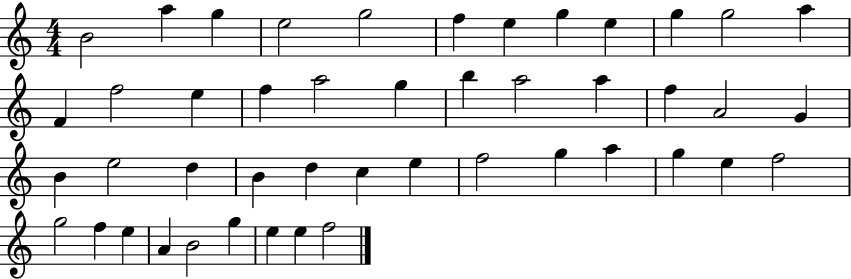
X:1
T:
M:4/4
L:1/8
K:C
B4 a2 g2 | e4 g4 | f2 e2 g2 e2 | g2 g4 a2 |
F2 f4 e2 | f2 a4 g2 | b2 a4 a2 | f2 A4 G2 |
B2 e4 d2 | B2 d2 c2 e2 | f4 g2 a2 | g2 e2 f4 |
g4 f2 e2 | A2 B4 g2 | e2 e2 f4 |]